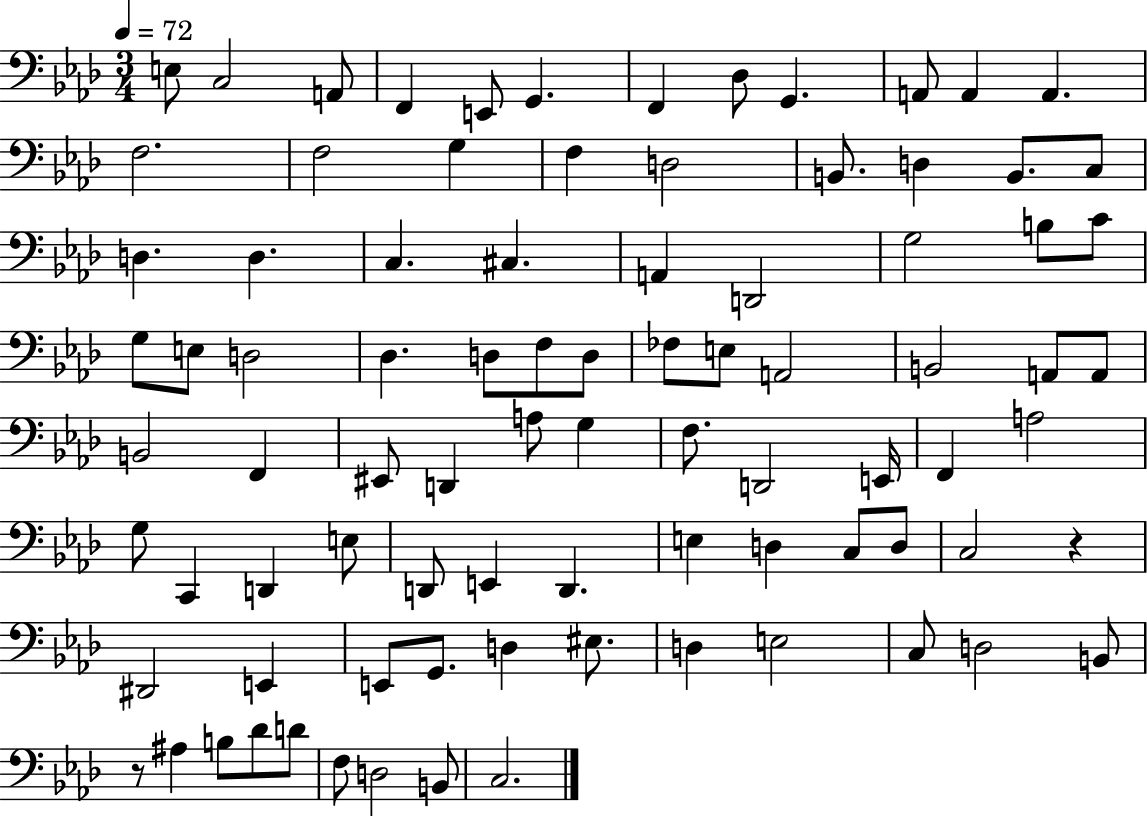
E3/e C3/h A2/e F2/q E2/e G2/q. F2/q Db3/e G2/q. A2/e A2/q A2/q. F3/h. F3/h G3/q F3/q D3/h B2/e. D3/q B2/e. C3/e D3/q. D3/q. C3/q. C#3/q. A2/q D2/h G3/h B3/e C4/e G3/e E3/e D3/h Db3/q. D3/e F3/e D3/e Fb3/e E3/e A2/h B2/h A2/e A2/e B2/h F2/q E#2/e D2/q A3/e G3/q F3/e. D2/h E2/s F2/q A3/h G3/e C2/q D2/q E3/e D2/e E2/q D2/q. E3/q D3/q C3/e D3/e C3/h R/q D#2/h E2/q E2/e G2/e. D3/q E#3/e. D3/q E3/h C3/e D3/h B2/e R/e A#3/q B3/e Db4/e D4/e F3/e D3/h B2/e C3/h.